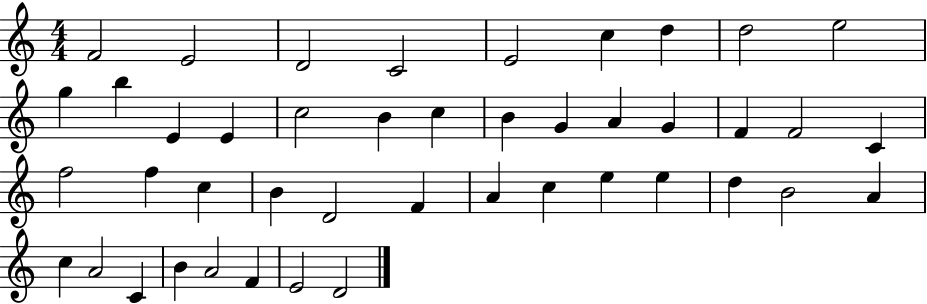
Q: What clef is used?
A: treble